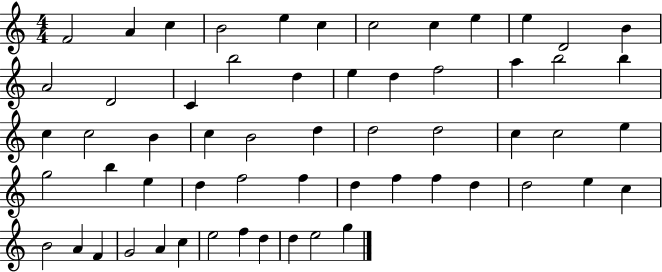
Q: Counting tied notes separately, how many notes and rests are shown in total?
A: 59